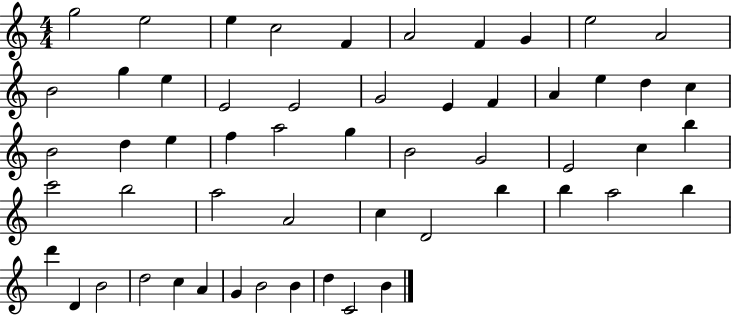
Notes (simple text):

G5/h E5/h E5/q C5/h F4/q A4/h F4/q G4/q E5/h A4/h B4/h G5/q E5/q E4/h E4/h G4/h E4/q F4/q A4/q E5/q D5/q C5/q B4/h D5/q E5/q F5/q A5/h G5/q B4/h G4/h E4/h C5/q B5/q C6/h B5/h A5/h A4/h C5/q D4/h B5/q B5/q A5/h B5/q D6/q D4/q B4/h D5/h C5/q A4/q G4/q B4/h B4/q D5/q C4/h B4/q